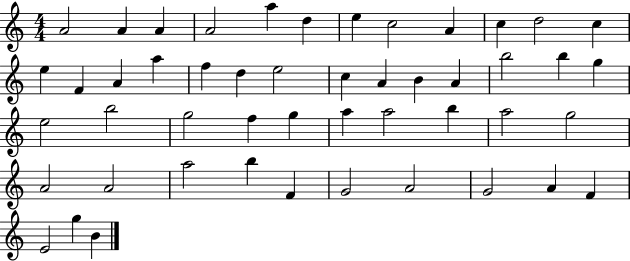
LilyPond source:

{
  \clef treble
  \numericTimeSignature
  \time 4/4
  \key c \major
  a'2 a'4 a'4 | a'2 a''4 d''4 | e''4 c''2 a'4 | c''4 d''2 c''4 | \break e''4 f'4 a'4 a''4 | f''4 d''4 e''2 | c''4 a'4 b'4 a'4 | b''2 b''4 g''4 | \break e''2 b''2 | g''2 f''4 g''4 | a''4 a''2 b''4 | a''2 g''2 | \break a'2 a'2 | a''2 b''4 f'4 | g'2 a'2 | g'2 a'4 f'4 | \break e'2 g''4 b'4 | \bar "|."
}